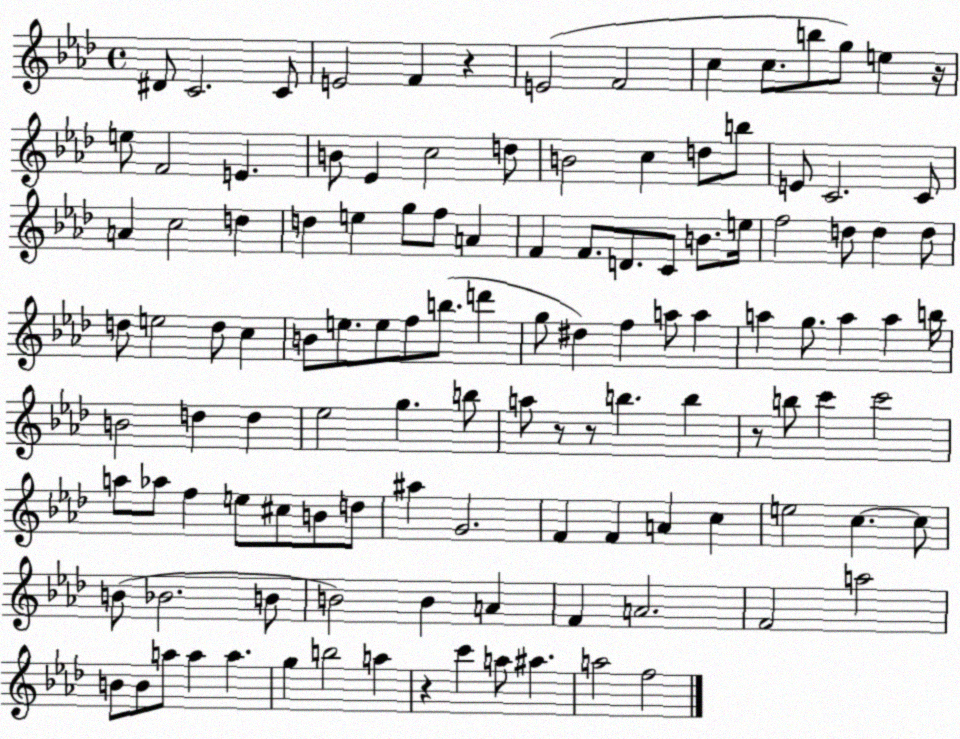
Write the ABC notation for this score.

X:1
T:
M:C
L:1/8
K:Ab
^D C6 C | =E4 F2 z2 | (=E4 F4 | c2 c3/2 =b g) =e2 z/2 |
=e F4 =E3 | =B E2 c4 =d | =B4 c2 =d =b | =E C6 C |
=A2 c4 =d2 | =d2 =e2 g f =A2 | F2 F3/2 =D3/2 C =B3/2 =e/2 | f4 =d =d2 =d |
=d =e4 =d c2 | =B =e3/2 =e f (=b3/2 =d'2 | g ^d2) f2 =a =a2 | =a2 g3/2 =a2 =a2 =b/2 |
=B4 =d2 =d2 | e4 g3 =b | =a z z =b3 =b2 | z =b c'2 c'4 |
=a _a f2 =e ^c =B =d | ^a2 G6 | F2 F2 =A2 c2 | =e4 c3- c |
(=B _B6 =B | =B4) =B2 =A2 | F2 =A6 | F4 =a4 |
=B =B =a =a2 =a3 | g2 =b4 =a2 | z2 c'2 =a ^a3 | =a4 f4 |]